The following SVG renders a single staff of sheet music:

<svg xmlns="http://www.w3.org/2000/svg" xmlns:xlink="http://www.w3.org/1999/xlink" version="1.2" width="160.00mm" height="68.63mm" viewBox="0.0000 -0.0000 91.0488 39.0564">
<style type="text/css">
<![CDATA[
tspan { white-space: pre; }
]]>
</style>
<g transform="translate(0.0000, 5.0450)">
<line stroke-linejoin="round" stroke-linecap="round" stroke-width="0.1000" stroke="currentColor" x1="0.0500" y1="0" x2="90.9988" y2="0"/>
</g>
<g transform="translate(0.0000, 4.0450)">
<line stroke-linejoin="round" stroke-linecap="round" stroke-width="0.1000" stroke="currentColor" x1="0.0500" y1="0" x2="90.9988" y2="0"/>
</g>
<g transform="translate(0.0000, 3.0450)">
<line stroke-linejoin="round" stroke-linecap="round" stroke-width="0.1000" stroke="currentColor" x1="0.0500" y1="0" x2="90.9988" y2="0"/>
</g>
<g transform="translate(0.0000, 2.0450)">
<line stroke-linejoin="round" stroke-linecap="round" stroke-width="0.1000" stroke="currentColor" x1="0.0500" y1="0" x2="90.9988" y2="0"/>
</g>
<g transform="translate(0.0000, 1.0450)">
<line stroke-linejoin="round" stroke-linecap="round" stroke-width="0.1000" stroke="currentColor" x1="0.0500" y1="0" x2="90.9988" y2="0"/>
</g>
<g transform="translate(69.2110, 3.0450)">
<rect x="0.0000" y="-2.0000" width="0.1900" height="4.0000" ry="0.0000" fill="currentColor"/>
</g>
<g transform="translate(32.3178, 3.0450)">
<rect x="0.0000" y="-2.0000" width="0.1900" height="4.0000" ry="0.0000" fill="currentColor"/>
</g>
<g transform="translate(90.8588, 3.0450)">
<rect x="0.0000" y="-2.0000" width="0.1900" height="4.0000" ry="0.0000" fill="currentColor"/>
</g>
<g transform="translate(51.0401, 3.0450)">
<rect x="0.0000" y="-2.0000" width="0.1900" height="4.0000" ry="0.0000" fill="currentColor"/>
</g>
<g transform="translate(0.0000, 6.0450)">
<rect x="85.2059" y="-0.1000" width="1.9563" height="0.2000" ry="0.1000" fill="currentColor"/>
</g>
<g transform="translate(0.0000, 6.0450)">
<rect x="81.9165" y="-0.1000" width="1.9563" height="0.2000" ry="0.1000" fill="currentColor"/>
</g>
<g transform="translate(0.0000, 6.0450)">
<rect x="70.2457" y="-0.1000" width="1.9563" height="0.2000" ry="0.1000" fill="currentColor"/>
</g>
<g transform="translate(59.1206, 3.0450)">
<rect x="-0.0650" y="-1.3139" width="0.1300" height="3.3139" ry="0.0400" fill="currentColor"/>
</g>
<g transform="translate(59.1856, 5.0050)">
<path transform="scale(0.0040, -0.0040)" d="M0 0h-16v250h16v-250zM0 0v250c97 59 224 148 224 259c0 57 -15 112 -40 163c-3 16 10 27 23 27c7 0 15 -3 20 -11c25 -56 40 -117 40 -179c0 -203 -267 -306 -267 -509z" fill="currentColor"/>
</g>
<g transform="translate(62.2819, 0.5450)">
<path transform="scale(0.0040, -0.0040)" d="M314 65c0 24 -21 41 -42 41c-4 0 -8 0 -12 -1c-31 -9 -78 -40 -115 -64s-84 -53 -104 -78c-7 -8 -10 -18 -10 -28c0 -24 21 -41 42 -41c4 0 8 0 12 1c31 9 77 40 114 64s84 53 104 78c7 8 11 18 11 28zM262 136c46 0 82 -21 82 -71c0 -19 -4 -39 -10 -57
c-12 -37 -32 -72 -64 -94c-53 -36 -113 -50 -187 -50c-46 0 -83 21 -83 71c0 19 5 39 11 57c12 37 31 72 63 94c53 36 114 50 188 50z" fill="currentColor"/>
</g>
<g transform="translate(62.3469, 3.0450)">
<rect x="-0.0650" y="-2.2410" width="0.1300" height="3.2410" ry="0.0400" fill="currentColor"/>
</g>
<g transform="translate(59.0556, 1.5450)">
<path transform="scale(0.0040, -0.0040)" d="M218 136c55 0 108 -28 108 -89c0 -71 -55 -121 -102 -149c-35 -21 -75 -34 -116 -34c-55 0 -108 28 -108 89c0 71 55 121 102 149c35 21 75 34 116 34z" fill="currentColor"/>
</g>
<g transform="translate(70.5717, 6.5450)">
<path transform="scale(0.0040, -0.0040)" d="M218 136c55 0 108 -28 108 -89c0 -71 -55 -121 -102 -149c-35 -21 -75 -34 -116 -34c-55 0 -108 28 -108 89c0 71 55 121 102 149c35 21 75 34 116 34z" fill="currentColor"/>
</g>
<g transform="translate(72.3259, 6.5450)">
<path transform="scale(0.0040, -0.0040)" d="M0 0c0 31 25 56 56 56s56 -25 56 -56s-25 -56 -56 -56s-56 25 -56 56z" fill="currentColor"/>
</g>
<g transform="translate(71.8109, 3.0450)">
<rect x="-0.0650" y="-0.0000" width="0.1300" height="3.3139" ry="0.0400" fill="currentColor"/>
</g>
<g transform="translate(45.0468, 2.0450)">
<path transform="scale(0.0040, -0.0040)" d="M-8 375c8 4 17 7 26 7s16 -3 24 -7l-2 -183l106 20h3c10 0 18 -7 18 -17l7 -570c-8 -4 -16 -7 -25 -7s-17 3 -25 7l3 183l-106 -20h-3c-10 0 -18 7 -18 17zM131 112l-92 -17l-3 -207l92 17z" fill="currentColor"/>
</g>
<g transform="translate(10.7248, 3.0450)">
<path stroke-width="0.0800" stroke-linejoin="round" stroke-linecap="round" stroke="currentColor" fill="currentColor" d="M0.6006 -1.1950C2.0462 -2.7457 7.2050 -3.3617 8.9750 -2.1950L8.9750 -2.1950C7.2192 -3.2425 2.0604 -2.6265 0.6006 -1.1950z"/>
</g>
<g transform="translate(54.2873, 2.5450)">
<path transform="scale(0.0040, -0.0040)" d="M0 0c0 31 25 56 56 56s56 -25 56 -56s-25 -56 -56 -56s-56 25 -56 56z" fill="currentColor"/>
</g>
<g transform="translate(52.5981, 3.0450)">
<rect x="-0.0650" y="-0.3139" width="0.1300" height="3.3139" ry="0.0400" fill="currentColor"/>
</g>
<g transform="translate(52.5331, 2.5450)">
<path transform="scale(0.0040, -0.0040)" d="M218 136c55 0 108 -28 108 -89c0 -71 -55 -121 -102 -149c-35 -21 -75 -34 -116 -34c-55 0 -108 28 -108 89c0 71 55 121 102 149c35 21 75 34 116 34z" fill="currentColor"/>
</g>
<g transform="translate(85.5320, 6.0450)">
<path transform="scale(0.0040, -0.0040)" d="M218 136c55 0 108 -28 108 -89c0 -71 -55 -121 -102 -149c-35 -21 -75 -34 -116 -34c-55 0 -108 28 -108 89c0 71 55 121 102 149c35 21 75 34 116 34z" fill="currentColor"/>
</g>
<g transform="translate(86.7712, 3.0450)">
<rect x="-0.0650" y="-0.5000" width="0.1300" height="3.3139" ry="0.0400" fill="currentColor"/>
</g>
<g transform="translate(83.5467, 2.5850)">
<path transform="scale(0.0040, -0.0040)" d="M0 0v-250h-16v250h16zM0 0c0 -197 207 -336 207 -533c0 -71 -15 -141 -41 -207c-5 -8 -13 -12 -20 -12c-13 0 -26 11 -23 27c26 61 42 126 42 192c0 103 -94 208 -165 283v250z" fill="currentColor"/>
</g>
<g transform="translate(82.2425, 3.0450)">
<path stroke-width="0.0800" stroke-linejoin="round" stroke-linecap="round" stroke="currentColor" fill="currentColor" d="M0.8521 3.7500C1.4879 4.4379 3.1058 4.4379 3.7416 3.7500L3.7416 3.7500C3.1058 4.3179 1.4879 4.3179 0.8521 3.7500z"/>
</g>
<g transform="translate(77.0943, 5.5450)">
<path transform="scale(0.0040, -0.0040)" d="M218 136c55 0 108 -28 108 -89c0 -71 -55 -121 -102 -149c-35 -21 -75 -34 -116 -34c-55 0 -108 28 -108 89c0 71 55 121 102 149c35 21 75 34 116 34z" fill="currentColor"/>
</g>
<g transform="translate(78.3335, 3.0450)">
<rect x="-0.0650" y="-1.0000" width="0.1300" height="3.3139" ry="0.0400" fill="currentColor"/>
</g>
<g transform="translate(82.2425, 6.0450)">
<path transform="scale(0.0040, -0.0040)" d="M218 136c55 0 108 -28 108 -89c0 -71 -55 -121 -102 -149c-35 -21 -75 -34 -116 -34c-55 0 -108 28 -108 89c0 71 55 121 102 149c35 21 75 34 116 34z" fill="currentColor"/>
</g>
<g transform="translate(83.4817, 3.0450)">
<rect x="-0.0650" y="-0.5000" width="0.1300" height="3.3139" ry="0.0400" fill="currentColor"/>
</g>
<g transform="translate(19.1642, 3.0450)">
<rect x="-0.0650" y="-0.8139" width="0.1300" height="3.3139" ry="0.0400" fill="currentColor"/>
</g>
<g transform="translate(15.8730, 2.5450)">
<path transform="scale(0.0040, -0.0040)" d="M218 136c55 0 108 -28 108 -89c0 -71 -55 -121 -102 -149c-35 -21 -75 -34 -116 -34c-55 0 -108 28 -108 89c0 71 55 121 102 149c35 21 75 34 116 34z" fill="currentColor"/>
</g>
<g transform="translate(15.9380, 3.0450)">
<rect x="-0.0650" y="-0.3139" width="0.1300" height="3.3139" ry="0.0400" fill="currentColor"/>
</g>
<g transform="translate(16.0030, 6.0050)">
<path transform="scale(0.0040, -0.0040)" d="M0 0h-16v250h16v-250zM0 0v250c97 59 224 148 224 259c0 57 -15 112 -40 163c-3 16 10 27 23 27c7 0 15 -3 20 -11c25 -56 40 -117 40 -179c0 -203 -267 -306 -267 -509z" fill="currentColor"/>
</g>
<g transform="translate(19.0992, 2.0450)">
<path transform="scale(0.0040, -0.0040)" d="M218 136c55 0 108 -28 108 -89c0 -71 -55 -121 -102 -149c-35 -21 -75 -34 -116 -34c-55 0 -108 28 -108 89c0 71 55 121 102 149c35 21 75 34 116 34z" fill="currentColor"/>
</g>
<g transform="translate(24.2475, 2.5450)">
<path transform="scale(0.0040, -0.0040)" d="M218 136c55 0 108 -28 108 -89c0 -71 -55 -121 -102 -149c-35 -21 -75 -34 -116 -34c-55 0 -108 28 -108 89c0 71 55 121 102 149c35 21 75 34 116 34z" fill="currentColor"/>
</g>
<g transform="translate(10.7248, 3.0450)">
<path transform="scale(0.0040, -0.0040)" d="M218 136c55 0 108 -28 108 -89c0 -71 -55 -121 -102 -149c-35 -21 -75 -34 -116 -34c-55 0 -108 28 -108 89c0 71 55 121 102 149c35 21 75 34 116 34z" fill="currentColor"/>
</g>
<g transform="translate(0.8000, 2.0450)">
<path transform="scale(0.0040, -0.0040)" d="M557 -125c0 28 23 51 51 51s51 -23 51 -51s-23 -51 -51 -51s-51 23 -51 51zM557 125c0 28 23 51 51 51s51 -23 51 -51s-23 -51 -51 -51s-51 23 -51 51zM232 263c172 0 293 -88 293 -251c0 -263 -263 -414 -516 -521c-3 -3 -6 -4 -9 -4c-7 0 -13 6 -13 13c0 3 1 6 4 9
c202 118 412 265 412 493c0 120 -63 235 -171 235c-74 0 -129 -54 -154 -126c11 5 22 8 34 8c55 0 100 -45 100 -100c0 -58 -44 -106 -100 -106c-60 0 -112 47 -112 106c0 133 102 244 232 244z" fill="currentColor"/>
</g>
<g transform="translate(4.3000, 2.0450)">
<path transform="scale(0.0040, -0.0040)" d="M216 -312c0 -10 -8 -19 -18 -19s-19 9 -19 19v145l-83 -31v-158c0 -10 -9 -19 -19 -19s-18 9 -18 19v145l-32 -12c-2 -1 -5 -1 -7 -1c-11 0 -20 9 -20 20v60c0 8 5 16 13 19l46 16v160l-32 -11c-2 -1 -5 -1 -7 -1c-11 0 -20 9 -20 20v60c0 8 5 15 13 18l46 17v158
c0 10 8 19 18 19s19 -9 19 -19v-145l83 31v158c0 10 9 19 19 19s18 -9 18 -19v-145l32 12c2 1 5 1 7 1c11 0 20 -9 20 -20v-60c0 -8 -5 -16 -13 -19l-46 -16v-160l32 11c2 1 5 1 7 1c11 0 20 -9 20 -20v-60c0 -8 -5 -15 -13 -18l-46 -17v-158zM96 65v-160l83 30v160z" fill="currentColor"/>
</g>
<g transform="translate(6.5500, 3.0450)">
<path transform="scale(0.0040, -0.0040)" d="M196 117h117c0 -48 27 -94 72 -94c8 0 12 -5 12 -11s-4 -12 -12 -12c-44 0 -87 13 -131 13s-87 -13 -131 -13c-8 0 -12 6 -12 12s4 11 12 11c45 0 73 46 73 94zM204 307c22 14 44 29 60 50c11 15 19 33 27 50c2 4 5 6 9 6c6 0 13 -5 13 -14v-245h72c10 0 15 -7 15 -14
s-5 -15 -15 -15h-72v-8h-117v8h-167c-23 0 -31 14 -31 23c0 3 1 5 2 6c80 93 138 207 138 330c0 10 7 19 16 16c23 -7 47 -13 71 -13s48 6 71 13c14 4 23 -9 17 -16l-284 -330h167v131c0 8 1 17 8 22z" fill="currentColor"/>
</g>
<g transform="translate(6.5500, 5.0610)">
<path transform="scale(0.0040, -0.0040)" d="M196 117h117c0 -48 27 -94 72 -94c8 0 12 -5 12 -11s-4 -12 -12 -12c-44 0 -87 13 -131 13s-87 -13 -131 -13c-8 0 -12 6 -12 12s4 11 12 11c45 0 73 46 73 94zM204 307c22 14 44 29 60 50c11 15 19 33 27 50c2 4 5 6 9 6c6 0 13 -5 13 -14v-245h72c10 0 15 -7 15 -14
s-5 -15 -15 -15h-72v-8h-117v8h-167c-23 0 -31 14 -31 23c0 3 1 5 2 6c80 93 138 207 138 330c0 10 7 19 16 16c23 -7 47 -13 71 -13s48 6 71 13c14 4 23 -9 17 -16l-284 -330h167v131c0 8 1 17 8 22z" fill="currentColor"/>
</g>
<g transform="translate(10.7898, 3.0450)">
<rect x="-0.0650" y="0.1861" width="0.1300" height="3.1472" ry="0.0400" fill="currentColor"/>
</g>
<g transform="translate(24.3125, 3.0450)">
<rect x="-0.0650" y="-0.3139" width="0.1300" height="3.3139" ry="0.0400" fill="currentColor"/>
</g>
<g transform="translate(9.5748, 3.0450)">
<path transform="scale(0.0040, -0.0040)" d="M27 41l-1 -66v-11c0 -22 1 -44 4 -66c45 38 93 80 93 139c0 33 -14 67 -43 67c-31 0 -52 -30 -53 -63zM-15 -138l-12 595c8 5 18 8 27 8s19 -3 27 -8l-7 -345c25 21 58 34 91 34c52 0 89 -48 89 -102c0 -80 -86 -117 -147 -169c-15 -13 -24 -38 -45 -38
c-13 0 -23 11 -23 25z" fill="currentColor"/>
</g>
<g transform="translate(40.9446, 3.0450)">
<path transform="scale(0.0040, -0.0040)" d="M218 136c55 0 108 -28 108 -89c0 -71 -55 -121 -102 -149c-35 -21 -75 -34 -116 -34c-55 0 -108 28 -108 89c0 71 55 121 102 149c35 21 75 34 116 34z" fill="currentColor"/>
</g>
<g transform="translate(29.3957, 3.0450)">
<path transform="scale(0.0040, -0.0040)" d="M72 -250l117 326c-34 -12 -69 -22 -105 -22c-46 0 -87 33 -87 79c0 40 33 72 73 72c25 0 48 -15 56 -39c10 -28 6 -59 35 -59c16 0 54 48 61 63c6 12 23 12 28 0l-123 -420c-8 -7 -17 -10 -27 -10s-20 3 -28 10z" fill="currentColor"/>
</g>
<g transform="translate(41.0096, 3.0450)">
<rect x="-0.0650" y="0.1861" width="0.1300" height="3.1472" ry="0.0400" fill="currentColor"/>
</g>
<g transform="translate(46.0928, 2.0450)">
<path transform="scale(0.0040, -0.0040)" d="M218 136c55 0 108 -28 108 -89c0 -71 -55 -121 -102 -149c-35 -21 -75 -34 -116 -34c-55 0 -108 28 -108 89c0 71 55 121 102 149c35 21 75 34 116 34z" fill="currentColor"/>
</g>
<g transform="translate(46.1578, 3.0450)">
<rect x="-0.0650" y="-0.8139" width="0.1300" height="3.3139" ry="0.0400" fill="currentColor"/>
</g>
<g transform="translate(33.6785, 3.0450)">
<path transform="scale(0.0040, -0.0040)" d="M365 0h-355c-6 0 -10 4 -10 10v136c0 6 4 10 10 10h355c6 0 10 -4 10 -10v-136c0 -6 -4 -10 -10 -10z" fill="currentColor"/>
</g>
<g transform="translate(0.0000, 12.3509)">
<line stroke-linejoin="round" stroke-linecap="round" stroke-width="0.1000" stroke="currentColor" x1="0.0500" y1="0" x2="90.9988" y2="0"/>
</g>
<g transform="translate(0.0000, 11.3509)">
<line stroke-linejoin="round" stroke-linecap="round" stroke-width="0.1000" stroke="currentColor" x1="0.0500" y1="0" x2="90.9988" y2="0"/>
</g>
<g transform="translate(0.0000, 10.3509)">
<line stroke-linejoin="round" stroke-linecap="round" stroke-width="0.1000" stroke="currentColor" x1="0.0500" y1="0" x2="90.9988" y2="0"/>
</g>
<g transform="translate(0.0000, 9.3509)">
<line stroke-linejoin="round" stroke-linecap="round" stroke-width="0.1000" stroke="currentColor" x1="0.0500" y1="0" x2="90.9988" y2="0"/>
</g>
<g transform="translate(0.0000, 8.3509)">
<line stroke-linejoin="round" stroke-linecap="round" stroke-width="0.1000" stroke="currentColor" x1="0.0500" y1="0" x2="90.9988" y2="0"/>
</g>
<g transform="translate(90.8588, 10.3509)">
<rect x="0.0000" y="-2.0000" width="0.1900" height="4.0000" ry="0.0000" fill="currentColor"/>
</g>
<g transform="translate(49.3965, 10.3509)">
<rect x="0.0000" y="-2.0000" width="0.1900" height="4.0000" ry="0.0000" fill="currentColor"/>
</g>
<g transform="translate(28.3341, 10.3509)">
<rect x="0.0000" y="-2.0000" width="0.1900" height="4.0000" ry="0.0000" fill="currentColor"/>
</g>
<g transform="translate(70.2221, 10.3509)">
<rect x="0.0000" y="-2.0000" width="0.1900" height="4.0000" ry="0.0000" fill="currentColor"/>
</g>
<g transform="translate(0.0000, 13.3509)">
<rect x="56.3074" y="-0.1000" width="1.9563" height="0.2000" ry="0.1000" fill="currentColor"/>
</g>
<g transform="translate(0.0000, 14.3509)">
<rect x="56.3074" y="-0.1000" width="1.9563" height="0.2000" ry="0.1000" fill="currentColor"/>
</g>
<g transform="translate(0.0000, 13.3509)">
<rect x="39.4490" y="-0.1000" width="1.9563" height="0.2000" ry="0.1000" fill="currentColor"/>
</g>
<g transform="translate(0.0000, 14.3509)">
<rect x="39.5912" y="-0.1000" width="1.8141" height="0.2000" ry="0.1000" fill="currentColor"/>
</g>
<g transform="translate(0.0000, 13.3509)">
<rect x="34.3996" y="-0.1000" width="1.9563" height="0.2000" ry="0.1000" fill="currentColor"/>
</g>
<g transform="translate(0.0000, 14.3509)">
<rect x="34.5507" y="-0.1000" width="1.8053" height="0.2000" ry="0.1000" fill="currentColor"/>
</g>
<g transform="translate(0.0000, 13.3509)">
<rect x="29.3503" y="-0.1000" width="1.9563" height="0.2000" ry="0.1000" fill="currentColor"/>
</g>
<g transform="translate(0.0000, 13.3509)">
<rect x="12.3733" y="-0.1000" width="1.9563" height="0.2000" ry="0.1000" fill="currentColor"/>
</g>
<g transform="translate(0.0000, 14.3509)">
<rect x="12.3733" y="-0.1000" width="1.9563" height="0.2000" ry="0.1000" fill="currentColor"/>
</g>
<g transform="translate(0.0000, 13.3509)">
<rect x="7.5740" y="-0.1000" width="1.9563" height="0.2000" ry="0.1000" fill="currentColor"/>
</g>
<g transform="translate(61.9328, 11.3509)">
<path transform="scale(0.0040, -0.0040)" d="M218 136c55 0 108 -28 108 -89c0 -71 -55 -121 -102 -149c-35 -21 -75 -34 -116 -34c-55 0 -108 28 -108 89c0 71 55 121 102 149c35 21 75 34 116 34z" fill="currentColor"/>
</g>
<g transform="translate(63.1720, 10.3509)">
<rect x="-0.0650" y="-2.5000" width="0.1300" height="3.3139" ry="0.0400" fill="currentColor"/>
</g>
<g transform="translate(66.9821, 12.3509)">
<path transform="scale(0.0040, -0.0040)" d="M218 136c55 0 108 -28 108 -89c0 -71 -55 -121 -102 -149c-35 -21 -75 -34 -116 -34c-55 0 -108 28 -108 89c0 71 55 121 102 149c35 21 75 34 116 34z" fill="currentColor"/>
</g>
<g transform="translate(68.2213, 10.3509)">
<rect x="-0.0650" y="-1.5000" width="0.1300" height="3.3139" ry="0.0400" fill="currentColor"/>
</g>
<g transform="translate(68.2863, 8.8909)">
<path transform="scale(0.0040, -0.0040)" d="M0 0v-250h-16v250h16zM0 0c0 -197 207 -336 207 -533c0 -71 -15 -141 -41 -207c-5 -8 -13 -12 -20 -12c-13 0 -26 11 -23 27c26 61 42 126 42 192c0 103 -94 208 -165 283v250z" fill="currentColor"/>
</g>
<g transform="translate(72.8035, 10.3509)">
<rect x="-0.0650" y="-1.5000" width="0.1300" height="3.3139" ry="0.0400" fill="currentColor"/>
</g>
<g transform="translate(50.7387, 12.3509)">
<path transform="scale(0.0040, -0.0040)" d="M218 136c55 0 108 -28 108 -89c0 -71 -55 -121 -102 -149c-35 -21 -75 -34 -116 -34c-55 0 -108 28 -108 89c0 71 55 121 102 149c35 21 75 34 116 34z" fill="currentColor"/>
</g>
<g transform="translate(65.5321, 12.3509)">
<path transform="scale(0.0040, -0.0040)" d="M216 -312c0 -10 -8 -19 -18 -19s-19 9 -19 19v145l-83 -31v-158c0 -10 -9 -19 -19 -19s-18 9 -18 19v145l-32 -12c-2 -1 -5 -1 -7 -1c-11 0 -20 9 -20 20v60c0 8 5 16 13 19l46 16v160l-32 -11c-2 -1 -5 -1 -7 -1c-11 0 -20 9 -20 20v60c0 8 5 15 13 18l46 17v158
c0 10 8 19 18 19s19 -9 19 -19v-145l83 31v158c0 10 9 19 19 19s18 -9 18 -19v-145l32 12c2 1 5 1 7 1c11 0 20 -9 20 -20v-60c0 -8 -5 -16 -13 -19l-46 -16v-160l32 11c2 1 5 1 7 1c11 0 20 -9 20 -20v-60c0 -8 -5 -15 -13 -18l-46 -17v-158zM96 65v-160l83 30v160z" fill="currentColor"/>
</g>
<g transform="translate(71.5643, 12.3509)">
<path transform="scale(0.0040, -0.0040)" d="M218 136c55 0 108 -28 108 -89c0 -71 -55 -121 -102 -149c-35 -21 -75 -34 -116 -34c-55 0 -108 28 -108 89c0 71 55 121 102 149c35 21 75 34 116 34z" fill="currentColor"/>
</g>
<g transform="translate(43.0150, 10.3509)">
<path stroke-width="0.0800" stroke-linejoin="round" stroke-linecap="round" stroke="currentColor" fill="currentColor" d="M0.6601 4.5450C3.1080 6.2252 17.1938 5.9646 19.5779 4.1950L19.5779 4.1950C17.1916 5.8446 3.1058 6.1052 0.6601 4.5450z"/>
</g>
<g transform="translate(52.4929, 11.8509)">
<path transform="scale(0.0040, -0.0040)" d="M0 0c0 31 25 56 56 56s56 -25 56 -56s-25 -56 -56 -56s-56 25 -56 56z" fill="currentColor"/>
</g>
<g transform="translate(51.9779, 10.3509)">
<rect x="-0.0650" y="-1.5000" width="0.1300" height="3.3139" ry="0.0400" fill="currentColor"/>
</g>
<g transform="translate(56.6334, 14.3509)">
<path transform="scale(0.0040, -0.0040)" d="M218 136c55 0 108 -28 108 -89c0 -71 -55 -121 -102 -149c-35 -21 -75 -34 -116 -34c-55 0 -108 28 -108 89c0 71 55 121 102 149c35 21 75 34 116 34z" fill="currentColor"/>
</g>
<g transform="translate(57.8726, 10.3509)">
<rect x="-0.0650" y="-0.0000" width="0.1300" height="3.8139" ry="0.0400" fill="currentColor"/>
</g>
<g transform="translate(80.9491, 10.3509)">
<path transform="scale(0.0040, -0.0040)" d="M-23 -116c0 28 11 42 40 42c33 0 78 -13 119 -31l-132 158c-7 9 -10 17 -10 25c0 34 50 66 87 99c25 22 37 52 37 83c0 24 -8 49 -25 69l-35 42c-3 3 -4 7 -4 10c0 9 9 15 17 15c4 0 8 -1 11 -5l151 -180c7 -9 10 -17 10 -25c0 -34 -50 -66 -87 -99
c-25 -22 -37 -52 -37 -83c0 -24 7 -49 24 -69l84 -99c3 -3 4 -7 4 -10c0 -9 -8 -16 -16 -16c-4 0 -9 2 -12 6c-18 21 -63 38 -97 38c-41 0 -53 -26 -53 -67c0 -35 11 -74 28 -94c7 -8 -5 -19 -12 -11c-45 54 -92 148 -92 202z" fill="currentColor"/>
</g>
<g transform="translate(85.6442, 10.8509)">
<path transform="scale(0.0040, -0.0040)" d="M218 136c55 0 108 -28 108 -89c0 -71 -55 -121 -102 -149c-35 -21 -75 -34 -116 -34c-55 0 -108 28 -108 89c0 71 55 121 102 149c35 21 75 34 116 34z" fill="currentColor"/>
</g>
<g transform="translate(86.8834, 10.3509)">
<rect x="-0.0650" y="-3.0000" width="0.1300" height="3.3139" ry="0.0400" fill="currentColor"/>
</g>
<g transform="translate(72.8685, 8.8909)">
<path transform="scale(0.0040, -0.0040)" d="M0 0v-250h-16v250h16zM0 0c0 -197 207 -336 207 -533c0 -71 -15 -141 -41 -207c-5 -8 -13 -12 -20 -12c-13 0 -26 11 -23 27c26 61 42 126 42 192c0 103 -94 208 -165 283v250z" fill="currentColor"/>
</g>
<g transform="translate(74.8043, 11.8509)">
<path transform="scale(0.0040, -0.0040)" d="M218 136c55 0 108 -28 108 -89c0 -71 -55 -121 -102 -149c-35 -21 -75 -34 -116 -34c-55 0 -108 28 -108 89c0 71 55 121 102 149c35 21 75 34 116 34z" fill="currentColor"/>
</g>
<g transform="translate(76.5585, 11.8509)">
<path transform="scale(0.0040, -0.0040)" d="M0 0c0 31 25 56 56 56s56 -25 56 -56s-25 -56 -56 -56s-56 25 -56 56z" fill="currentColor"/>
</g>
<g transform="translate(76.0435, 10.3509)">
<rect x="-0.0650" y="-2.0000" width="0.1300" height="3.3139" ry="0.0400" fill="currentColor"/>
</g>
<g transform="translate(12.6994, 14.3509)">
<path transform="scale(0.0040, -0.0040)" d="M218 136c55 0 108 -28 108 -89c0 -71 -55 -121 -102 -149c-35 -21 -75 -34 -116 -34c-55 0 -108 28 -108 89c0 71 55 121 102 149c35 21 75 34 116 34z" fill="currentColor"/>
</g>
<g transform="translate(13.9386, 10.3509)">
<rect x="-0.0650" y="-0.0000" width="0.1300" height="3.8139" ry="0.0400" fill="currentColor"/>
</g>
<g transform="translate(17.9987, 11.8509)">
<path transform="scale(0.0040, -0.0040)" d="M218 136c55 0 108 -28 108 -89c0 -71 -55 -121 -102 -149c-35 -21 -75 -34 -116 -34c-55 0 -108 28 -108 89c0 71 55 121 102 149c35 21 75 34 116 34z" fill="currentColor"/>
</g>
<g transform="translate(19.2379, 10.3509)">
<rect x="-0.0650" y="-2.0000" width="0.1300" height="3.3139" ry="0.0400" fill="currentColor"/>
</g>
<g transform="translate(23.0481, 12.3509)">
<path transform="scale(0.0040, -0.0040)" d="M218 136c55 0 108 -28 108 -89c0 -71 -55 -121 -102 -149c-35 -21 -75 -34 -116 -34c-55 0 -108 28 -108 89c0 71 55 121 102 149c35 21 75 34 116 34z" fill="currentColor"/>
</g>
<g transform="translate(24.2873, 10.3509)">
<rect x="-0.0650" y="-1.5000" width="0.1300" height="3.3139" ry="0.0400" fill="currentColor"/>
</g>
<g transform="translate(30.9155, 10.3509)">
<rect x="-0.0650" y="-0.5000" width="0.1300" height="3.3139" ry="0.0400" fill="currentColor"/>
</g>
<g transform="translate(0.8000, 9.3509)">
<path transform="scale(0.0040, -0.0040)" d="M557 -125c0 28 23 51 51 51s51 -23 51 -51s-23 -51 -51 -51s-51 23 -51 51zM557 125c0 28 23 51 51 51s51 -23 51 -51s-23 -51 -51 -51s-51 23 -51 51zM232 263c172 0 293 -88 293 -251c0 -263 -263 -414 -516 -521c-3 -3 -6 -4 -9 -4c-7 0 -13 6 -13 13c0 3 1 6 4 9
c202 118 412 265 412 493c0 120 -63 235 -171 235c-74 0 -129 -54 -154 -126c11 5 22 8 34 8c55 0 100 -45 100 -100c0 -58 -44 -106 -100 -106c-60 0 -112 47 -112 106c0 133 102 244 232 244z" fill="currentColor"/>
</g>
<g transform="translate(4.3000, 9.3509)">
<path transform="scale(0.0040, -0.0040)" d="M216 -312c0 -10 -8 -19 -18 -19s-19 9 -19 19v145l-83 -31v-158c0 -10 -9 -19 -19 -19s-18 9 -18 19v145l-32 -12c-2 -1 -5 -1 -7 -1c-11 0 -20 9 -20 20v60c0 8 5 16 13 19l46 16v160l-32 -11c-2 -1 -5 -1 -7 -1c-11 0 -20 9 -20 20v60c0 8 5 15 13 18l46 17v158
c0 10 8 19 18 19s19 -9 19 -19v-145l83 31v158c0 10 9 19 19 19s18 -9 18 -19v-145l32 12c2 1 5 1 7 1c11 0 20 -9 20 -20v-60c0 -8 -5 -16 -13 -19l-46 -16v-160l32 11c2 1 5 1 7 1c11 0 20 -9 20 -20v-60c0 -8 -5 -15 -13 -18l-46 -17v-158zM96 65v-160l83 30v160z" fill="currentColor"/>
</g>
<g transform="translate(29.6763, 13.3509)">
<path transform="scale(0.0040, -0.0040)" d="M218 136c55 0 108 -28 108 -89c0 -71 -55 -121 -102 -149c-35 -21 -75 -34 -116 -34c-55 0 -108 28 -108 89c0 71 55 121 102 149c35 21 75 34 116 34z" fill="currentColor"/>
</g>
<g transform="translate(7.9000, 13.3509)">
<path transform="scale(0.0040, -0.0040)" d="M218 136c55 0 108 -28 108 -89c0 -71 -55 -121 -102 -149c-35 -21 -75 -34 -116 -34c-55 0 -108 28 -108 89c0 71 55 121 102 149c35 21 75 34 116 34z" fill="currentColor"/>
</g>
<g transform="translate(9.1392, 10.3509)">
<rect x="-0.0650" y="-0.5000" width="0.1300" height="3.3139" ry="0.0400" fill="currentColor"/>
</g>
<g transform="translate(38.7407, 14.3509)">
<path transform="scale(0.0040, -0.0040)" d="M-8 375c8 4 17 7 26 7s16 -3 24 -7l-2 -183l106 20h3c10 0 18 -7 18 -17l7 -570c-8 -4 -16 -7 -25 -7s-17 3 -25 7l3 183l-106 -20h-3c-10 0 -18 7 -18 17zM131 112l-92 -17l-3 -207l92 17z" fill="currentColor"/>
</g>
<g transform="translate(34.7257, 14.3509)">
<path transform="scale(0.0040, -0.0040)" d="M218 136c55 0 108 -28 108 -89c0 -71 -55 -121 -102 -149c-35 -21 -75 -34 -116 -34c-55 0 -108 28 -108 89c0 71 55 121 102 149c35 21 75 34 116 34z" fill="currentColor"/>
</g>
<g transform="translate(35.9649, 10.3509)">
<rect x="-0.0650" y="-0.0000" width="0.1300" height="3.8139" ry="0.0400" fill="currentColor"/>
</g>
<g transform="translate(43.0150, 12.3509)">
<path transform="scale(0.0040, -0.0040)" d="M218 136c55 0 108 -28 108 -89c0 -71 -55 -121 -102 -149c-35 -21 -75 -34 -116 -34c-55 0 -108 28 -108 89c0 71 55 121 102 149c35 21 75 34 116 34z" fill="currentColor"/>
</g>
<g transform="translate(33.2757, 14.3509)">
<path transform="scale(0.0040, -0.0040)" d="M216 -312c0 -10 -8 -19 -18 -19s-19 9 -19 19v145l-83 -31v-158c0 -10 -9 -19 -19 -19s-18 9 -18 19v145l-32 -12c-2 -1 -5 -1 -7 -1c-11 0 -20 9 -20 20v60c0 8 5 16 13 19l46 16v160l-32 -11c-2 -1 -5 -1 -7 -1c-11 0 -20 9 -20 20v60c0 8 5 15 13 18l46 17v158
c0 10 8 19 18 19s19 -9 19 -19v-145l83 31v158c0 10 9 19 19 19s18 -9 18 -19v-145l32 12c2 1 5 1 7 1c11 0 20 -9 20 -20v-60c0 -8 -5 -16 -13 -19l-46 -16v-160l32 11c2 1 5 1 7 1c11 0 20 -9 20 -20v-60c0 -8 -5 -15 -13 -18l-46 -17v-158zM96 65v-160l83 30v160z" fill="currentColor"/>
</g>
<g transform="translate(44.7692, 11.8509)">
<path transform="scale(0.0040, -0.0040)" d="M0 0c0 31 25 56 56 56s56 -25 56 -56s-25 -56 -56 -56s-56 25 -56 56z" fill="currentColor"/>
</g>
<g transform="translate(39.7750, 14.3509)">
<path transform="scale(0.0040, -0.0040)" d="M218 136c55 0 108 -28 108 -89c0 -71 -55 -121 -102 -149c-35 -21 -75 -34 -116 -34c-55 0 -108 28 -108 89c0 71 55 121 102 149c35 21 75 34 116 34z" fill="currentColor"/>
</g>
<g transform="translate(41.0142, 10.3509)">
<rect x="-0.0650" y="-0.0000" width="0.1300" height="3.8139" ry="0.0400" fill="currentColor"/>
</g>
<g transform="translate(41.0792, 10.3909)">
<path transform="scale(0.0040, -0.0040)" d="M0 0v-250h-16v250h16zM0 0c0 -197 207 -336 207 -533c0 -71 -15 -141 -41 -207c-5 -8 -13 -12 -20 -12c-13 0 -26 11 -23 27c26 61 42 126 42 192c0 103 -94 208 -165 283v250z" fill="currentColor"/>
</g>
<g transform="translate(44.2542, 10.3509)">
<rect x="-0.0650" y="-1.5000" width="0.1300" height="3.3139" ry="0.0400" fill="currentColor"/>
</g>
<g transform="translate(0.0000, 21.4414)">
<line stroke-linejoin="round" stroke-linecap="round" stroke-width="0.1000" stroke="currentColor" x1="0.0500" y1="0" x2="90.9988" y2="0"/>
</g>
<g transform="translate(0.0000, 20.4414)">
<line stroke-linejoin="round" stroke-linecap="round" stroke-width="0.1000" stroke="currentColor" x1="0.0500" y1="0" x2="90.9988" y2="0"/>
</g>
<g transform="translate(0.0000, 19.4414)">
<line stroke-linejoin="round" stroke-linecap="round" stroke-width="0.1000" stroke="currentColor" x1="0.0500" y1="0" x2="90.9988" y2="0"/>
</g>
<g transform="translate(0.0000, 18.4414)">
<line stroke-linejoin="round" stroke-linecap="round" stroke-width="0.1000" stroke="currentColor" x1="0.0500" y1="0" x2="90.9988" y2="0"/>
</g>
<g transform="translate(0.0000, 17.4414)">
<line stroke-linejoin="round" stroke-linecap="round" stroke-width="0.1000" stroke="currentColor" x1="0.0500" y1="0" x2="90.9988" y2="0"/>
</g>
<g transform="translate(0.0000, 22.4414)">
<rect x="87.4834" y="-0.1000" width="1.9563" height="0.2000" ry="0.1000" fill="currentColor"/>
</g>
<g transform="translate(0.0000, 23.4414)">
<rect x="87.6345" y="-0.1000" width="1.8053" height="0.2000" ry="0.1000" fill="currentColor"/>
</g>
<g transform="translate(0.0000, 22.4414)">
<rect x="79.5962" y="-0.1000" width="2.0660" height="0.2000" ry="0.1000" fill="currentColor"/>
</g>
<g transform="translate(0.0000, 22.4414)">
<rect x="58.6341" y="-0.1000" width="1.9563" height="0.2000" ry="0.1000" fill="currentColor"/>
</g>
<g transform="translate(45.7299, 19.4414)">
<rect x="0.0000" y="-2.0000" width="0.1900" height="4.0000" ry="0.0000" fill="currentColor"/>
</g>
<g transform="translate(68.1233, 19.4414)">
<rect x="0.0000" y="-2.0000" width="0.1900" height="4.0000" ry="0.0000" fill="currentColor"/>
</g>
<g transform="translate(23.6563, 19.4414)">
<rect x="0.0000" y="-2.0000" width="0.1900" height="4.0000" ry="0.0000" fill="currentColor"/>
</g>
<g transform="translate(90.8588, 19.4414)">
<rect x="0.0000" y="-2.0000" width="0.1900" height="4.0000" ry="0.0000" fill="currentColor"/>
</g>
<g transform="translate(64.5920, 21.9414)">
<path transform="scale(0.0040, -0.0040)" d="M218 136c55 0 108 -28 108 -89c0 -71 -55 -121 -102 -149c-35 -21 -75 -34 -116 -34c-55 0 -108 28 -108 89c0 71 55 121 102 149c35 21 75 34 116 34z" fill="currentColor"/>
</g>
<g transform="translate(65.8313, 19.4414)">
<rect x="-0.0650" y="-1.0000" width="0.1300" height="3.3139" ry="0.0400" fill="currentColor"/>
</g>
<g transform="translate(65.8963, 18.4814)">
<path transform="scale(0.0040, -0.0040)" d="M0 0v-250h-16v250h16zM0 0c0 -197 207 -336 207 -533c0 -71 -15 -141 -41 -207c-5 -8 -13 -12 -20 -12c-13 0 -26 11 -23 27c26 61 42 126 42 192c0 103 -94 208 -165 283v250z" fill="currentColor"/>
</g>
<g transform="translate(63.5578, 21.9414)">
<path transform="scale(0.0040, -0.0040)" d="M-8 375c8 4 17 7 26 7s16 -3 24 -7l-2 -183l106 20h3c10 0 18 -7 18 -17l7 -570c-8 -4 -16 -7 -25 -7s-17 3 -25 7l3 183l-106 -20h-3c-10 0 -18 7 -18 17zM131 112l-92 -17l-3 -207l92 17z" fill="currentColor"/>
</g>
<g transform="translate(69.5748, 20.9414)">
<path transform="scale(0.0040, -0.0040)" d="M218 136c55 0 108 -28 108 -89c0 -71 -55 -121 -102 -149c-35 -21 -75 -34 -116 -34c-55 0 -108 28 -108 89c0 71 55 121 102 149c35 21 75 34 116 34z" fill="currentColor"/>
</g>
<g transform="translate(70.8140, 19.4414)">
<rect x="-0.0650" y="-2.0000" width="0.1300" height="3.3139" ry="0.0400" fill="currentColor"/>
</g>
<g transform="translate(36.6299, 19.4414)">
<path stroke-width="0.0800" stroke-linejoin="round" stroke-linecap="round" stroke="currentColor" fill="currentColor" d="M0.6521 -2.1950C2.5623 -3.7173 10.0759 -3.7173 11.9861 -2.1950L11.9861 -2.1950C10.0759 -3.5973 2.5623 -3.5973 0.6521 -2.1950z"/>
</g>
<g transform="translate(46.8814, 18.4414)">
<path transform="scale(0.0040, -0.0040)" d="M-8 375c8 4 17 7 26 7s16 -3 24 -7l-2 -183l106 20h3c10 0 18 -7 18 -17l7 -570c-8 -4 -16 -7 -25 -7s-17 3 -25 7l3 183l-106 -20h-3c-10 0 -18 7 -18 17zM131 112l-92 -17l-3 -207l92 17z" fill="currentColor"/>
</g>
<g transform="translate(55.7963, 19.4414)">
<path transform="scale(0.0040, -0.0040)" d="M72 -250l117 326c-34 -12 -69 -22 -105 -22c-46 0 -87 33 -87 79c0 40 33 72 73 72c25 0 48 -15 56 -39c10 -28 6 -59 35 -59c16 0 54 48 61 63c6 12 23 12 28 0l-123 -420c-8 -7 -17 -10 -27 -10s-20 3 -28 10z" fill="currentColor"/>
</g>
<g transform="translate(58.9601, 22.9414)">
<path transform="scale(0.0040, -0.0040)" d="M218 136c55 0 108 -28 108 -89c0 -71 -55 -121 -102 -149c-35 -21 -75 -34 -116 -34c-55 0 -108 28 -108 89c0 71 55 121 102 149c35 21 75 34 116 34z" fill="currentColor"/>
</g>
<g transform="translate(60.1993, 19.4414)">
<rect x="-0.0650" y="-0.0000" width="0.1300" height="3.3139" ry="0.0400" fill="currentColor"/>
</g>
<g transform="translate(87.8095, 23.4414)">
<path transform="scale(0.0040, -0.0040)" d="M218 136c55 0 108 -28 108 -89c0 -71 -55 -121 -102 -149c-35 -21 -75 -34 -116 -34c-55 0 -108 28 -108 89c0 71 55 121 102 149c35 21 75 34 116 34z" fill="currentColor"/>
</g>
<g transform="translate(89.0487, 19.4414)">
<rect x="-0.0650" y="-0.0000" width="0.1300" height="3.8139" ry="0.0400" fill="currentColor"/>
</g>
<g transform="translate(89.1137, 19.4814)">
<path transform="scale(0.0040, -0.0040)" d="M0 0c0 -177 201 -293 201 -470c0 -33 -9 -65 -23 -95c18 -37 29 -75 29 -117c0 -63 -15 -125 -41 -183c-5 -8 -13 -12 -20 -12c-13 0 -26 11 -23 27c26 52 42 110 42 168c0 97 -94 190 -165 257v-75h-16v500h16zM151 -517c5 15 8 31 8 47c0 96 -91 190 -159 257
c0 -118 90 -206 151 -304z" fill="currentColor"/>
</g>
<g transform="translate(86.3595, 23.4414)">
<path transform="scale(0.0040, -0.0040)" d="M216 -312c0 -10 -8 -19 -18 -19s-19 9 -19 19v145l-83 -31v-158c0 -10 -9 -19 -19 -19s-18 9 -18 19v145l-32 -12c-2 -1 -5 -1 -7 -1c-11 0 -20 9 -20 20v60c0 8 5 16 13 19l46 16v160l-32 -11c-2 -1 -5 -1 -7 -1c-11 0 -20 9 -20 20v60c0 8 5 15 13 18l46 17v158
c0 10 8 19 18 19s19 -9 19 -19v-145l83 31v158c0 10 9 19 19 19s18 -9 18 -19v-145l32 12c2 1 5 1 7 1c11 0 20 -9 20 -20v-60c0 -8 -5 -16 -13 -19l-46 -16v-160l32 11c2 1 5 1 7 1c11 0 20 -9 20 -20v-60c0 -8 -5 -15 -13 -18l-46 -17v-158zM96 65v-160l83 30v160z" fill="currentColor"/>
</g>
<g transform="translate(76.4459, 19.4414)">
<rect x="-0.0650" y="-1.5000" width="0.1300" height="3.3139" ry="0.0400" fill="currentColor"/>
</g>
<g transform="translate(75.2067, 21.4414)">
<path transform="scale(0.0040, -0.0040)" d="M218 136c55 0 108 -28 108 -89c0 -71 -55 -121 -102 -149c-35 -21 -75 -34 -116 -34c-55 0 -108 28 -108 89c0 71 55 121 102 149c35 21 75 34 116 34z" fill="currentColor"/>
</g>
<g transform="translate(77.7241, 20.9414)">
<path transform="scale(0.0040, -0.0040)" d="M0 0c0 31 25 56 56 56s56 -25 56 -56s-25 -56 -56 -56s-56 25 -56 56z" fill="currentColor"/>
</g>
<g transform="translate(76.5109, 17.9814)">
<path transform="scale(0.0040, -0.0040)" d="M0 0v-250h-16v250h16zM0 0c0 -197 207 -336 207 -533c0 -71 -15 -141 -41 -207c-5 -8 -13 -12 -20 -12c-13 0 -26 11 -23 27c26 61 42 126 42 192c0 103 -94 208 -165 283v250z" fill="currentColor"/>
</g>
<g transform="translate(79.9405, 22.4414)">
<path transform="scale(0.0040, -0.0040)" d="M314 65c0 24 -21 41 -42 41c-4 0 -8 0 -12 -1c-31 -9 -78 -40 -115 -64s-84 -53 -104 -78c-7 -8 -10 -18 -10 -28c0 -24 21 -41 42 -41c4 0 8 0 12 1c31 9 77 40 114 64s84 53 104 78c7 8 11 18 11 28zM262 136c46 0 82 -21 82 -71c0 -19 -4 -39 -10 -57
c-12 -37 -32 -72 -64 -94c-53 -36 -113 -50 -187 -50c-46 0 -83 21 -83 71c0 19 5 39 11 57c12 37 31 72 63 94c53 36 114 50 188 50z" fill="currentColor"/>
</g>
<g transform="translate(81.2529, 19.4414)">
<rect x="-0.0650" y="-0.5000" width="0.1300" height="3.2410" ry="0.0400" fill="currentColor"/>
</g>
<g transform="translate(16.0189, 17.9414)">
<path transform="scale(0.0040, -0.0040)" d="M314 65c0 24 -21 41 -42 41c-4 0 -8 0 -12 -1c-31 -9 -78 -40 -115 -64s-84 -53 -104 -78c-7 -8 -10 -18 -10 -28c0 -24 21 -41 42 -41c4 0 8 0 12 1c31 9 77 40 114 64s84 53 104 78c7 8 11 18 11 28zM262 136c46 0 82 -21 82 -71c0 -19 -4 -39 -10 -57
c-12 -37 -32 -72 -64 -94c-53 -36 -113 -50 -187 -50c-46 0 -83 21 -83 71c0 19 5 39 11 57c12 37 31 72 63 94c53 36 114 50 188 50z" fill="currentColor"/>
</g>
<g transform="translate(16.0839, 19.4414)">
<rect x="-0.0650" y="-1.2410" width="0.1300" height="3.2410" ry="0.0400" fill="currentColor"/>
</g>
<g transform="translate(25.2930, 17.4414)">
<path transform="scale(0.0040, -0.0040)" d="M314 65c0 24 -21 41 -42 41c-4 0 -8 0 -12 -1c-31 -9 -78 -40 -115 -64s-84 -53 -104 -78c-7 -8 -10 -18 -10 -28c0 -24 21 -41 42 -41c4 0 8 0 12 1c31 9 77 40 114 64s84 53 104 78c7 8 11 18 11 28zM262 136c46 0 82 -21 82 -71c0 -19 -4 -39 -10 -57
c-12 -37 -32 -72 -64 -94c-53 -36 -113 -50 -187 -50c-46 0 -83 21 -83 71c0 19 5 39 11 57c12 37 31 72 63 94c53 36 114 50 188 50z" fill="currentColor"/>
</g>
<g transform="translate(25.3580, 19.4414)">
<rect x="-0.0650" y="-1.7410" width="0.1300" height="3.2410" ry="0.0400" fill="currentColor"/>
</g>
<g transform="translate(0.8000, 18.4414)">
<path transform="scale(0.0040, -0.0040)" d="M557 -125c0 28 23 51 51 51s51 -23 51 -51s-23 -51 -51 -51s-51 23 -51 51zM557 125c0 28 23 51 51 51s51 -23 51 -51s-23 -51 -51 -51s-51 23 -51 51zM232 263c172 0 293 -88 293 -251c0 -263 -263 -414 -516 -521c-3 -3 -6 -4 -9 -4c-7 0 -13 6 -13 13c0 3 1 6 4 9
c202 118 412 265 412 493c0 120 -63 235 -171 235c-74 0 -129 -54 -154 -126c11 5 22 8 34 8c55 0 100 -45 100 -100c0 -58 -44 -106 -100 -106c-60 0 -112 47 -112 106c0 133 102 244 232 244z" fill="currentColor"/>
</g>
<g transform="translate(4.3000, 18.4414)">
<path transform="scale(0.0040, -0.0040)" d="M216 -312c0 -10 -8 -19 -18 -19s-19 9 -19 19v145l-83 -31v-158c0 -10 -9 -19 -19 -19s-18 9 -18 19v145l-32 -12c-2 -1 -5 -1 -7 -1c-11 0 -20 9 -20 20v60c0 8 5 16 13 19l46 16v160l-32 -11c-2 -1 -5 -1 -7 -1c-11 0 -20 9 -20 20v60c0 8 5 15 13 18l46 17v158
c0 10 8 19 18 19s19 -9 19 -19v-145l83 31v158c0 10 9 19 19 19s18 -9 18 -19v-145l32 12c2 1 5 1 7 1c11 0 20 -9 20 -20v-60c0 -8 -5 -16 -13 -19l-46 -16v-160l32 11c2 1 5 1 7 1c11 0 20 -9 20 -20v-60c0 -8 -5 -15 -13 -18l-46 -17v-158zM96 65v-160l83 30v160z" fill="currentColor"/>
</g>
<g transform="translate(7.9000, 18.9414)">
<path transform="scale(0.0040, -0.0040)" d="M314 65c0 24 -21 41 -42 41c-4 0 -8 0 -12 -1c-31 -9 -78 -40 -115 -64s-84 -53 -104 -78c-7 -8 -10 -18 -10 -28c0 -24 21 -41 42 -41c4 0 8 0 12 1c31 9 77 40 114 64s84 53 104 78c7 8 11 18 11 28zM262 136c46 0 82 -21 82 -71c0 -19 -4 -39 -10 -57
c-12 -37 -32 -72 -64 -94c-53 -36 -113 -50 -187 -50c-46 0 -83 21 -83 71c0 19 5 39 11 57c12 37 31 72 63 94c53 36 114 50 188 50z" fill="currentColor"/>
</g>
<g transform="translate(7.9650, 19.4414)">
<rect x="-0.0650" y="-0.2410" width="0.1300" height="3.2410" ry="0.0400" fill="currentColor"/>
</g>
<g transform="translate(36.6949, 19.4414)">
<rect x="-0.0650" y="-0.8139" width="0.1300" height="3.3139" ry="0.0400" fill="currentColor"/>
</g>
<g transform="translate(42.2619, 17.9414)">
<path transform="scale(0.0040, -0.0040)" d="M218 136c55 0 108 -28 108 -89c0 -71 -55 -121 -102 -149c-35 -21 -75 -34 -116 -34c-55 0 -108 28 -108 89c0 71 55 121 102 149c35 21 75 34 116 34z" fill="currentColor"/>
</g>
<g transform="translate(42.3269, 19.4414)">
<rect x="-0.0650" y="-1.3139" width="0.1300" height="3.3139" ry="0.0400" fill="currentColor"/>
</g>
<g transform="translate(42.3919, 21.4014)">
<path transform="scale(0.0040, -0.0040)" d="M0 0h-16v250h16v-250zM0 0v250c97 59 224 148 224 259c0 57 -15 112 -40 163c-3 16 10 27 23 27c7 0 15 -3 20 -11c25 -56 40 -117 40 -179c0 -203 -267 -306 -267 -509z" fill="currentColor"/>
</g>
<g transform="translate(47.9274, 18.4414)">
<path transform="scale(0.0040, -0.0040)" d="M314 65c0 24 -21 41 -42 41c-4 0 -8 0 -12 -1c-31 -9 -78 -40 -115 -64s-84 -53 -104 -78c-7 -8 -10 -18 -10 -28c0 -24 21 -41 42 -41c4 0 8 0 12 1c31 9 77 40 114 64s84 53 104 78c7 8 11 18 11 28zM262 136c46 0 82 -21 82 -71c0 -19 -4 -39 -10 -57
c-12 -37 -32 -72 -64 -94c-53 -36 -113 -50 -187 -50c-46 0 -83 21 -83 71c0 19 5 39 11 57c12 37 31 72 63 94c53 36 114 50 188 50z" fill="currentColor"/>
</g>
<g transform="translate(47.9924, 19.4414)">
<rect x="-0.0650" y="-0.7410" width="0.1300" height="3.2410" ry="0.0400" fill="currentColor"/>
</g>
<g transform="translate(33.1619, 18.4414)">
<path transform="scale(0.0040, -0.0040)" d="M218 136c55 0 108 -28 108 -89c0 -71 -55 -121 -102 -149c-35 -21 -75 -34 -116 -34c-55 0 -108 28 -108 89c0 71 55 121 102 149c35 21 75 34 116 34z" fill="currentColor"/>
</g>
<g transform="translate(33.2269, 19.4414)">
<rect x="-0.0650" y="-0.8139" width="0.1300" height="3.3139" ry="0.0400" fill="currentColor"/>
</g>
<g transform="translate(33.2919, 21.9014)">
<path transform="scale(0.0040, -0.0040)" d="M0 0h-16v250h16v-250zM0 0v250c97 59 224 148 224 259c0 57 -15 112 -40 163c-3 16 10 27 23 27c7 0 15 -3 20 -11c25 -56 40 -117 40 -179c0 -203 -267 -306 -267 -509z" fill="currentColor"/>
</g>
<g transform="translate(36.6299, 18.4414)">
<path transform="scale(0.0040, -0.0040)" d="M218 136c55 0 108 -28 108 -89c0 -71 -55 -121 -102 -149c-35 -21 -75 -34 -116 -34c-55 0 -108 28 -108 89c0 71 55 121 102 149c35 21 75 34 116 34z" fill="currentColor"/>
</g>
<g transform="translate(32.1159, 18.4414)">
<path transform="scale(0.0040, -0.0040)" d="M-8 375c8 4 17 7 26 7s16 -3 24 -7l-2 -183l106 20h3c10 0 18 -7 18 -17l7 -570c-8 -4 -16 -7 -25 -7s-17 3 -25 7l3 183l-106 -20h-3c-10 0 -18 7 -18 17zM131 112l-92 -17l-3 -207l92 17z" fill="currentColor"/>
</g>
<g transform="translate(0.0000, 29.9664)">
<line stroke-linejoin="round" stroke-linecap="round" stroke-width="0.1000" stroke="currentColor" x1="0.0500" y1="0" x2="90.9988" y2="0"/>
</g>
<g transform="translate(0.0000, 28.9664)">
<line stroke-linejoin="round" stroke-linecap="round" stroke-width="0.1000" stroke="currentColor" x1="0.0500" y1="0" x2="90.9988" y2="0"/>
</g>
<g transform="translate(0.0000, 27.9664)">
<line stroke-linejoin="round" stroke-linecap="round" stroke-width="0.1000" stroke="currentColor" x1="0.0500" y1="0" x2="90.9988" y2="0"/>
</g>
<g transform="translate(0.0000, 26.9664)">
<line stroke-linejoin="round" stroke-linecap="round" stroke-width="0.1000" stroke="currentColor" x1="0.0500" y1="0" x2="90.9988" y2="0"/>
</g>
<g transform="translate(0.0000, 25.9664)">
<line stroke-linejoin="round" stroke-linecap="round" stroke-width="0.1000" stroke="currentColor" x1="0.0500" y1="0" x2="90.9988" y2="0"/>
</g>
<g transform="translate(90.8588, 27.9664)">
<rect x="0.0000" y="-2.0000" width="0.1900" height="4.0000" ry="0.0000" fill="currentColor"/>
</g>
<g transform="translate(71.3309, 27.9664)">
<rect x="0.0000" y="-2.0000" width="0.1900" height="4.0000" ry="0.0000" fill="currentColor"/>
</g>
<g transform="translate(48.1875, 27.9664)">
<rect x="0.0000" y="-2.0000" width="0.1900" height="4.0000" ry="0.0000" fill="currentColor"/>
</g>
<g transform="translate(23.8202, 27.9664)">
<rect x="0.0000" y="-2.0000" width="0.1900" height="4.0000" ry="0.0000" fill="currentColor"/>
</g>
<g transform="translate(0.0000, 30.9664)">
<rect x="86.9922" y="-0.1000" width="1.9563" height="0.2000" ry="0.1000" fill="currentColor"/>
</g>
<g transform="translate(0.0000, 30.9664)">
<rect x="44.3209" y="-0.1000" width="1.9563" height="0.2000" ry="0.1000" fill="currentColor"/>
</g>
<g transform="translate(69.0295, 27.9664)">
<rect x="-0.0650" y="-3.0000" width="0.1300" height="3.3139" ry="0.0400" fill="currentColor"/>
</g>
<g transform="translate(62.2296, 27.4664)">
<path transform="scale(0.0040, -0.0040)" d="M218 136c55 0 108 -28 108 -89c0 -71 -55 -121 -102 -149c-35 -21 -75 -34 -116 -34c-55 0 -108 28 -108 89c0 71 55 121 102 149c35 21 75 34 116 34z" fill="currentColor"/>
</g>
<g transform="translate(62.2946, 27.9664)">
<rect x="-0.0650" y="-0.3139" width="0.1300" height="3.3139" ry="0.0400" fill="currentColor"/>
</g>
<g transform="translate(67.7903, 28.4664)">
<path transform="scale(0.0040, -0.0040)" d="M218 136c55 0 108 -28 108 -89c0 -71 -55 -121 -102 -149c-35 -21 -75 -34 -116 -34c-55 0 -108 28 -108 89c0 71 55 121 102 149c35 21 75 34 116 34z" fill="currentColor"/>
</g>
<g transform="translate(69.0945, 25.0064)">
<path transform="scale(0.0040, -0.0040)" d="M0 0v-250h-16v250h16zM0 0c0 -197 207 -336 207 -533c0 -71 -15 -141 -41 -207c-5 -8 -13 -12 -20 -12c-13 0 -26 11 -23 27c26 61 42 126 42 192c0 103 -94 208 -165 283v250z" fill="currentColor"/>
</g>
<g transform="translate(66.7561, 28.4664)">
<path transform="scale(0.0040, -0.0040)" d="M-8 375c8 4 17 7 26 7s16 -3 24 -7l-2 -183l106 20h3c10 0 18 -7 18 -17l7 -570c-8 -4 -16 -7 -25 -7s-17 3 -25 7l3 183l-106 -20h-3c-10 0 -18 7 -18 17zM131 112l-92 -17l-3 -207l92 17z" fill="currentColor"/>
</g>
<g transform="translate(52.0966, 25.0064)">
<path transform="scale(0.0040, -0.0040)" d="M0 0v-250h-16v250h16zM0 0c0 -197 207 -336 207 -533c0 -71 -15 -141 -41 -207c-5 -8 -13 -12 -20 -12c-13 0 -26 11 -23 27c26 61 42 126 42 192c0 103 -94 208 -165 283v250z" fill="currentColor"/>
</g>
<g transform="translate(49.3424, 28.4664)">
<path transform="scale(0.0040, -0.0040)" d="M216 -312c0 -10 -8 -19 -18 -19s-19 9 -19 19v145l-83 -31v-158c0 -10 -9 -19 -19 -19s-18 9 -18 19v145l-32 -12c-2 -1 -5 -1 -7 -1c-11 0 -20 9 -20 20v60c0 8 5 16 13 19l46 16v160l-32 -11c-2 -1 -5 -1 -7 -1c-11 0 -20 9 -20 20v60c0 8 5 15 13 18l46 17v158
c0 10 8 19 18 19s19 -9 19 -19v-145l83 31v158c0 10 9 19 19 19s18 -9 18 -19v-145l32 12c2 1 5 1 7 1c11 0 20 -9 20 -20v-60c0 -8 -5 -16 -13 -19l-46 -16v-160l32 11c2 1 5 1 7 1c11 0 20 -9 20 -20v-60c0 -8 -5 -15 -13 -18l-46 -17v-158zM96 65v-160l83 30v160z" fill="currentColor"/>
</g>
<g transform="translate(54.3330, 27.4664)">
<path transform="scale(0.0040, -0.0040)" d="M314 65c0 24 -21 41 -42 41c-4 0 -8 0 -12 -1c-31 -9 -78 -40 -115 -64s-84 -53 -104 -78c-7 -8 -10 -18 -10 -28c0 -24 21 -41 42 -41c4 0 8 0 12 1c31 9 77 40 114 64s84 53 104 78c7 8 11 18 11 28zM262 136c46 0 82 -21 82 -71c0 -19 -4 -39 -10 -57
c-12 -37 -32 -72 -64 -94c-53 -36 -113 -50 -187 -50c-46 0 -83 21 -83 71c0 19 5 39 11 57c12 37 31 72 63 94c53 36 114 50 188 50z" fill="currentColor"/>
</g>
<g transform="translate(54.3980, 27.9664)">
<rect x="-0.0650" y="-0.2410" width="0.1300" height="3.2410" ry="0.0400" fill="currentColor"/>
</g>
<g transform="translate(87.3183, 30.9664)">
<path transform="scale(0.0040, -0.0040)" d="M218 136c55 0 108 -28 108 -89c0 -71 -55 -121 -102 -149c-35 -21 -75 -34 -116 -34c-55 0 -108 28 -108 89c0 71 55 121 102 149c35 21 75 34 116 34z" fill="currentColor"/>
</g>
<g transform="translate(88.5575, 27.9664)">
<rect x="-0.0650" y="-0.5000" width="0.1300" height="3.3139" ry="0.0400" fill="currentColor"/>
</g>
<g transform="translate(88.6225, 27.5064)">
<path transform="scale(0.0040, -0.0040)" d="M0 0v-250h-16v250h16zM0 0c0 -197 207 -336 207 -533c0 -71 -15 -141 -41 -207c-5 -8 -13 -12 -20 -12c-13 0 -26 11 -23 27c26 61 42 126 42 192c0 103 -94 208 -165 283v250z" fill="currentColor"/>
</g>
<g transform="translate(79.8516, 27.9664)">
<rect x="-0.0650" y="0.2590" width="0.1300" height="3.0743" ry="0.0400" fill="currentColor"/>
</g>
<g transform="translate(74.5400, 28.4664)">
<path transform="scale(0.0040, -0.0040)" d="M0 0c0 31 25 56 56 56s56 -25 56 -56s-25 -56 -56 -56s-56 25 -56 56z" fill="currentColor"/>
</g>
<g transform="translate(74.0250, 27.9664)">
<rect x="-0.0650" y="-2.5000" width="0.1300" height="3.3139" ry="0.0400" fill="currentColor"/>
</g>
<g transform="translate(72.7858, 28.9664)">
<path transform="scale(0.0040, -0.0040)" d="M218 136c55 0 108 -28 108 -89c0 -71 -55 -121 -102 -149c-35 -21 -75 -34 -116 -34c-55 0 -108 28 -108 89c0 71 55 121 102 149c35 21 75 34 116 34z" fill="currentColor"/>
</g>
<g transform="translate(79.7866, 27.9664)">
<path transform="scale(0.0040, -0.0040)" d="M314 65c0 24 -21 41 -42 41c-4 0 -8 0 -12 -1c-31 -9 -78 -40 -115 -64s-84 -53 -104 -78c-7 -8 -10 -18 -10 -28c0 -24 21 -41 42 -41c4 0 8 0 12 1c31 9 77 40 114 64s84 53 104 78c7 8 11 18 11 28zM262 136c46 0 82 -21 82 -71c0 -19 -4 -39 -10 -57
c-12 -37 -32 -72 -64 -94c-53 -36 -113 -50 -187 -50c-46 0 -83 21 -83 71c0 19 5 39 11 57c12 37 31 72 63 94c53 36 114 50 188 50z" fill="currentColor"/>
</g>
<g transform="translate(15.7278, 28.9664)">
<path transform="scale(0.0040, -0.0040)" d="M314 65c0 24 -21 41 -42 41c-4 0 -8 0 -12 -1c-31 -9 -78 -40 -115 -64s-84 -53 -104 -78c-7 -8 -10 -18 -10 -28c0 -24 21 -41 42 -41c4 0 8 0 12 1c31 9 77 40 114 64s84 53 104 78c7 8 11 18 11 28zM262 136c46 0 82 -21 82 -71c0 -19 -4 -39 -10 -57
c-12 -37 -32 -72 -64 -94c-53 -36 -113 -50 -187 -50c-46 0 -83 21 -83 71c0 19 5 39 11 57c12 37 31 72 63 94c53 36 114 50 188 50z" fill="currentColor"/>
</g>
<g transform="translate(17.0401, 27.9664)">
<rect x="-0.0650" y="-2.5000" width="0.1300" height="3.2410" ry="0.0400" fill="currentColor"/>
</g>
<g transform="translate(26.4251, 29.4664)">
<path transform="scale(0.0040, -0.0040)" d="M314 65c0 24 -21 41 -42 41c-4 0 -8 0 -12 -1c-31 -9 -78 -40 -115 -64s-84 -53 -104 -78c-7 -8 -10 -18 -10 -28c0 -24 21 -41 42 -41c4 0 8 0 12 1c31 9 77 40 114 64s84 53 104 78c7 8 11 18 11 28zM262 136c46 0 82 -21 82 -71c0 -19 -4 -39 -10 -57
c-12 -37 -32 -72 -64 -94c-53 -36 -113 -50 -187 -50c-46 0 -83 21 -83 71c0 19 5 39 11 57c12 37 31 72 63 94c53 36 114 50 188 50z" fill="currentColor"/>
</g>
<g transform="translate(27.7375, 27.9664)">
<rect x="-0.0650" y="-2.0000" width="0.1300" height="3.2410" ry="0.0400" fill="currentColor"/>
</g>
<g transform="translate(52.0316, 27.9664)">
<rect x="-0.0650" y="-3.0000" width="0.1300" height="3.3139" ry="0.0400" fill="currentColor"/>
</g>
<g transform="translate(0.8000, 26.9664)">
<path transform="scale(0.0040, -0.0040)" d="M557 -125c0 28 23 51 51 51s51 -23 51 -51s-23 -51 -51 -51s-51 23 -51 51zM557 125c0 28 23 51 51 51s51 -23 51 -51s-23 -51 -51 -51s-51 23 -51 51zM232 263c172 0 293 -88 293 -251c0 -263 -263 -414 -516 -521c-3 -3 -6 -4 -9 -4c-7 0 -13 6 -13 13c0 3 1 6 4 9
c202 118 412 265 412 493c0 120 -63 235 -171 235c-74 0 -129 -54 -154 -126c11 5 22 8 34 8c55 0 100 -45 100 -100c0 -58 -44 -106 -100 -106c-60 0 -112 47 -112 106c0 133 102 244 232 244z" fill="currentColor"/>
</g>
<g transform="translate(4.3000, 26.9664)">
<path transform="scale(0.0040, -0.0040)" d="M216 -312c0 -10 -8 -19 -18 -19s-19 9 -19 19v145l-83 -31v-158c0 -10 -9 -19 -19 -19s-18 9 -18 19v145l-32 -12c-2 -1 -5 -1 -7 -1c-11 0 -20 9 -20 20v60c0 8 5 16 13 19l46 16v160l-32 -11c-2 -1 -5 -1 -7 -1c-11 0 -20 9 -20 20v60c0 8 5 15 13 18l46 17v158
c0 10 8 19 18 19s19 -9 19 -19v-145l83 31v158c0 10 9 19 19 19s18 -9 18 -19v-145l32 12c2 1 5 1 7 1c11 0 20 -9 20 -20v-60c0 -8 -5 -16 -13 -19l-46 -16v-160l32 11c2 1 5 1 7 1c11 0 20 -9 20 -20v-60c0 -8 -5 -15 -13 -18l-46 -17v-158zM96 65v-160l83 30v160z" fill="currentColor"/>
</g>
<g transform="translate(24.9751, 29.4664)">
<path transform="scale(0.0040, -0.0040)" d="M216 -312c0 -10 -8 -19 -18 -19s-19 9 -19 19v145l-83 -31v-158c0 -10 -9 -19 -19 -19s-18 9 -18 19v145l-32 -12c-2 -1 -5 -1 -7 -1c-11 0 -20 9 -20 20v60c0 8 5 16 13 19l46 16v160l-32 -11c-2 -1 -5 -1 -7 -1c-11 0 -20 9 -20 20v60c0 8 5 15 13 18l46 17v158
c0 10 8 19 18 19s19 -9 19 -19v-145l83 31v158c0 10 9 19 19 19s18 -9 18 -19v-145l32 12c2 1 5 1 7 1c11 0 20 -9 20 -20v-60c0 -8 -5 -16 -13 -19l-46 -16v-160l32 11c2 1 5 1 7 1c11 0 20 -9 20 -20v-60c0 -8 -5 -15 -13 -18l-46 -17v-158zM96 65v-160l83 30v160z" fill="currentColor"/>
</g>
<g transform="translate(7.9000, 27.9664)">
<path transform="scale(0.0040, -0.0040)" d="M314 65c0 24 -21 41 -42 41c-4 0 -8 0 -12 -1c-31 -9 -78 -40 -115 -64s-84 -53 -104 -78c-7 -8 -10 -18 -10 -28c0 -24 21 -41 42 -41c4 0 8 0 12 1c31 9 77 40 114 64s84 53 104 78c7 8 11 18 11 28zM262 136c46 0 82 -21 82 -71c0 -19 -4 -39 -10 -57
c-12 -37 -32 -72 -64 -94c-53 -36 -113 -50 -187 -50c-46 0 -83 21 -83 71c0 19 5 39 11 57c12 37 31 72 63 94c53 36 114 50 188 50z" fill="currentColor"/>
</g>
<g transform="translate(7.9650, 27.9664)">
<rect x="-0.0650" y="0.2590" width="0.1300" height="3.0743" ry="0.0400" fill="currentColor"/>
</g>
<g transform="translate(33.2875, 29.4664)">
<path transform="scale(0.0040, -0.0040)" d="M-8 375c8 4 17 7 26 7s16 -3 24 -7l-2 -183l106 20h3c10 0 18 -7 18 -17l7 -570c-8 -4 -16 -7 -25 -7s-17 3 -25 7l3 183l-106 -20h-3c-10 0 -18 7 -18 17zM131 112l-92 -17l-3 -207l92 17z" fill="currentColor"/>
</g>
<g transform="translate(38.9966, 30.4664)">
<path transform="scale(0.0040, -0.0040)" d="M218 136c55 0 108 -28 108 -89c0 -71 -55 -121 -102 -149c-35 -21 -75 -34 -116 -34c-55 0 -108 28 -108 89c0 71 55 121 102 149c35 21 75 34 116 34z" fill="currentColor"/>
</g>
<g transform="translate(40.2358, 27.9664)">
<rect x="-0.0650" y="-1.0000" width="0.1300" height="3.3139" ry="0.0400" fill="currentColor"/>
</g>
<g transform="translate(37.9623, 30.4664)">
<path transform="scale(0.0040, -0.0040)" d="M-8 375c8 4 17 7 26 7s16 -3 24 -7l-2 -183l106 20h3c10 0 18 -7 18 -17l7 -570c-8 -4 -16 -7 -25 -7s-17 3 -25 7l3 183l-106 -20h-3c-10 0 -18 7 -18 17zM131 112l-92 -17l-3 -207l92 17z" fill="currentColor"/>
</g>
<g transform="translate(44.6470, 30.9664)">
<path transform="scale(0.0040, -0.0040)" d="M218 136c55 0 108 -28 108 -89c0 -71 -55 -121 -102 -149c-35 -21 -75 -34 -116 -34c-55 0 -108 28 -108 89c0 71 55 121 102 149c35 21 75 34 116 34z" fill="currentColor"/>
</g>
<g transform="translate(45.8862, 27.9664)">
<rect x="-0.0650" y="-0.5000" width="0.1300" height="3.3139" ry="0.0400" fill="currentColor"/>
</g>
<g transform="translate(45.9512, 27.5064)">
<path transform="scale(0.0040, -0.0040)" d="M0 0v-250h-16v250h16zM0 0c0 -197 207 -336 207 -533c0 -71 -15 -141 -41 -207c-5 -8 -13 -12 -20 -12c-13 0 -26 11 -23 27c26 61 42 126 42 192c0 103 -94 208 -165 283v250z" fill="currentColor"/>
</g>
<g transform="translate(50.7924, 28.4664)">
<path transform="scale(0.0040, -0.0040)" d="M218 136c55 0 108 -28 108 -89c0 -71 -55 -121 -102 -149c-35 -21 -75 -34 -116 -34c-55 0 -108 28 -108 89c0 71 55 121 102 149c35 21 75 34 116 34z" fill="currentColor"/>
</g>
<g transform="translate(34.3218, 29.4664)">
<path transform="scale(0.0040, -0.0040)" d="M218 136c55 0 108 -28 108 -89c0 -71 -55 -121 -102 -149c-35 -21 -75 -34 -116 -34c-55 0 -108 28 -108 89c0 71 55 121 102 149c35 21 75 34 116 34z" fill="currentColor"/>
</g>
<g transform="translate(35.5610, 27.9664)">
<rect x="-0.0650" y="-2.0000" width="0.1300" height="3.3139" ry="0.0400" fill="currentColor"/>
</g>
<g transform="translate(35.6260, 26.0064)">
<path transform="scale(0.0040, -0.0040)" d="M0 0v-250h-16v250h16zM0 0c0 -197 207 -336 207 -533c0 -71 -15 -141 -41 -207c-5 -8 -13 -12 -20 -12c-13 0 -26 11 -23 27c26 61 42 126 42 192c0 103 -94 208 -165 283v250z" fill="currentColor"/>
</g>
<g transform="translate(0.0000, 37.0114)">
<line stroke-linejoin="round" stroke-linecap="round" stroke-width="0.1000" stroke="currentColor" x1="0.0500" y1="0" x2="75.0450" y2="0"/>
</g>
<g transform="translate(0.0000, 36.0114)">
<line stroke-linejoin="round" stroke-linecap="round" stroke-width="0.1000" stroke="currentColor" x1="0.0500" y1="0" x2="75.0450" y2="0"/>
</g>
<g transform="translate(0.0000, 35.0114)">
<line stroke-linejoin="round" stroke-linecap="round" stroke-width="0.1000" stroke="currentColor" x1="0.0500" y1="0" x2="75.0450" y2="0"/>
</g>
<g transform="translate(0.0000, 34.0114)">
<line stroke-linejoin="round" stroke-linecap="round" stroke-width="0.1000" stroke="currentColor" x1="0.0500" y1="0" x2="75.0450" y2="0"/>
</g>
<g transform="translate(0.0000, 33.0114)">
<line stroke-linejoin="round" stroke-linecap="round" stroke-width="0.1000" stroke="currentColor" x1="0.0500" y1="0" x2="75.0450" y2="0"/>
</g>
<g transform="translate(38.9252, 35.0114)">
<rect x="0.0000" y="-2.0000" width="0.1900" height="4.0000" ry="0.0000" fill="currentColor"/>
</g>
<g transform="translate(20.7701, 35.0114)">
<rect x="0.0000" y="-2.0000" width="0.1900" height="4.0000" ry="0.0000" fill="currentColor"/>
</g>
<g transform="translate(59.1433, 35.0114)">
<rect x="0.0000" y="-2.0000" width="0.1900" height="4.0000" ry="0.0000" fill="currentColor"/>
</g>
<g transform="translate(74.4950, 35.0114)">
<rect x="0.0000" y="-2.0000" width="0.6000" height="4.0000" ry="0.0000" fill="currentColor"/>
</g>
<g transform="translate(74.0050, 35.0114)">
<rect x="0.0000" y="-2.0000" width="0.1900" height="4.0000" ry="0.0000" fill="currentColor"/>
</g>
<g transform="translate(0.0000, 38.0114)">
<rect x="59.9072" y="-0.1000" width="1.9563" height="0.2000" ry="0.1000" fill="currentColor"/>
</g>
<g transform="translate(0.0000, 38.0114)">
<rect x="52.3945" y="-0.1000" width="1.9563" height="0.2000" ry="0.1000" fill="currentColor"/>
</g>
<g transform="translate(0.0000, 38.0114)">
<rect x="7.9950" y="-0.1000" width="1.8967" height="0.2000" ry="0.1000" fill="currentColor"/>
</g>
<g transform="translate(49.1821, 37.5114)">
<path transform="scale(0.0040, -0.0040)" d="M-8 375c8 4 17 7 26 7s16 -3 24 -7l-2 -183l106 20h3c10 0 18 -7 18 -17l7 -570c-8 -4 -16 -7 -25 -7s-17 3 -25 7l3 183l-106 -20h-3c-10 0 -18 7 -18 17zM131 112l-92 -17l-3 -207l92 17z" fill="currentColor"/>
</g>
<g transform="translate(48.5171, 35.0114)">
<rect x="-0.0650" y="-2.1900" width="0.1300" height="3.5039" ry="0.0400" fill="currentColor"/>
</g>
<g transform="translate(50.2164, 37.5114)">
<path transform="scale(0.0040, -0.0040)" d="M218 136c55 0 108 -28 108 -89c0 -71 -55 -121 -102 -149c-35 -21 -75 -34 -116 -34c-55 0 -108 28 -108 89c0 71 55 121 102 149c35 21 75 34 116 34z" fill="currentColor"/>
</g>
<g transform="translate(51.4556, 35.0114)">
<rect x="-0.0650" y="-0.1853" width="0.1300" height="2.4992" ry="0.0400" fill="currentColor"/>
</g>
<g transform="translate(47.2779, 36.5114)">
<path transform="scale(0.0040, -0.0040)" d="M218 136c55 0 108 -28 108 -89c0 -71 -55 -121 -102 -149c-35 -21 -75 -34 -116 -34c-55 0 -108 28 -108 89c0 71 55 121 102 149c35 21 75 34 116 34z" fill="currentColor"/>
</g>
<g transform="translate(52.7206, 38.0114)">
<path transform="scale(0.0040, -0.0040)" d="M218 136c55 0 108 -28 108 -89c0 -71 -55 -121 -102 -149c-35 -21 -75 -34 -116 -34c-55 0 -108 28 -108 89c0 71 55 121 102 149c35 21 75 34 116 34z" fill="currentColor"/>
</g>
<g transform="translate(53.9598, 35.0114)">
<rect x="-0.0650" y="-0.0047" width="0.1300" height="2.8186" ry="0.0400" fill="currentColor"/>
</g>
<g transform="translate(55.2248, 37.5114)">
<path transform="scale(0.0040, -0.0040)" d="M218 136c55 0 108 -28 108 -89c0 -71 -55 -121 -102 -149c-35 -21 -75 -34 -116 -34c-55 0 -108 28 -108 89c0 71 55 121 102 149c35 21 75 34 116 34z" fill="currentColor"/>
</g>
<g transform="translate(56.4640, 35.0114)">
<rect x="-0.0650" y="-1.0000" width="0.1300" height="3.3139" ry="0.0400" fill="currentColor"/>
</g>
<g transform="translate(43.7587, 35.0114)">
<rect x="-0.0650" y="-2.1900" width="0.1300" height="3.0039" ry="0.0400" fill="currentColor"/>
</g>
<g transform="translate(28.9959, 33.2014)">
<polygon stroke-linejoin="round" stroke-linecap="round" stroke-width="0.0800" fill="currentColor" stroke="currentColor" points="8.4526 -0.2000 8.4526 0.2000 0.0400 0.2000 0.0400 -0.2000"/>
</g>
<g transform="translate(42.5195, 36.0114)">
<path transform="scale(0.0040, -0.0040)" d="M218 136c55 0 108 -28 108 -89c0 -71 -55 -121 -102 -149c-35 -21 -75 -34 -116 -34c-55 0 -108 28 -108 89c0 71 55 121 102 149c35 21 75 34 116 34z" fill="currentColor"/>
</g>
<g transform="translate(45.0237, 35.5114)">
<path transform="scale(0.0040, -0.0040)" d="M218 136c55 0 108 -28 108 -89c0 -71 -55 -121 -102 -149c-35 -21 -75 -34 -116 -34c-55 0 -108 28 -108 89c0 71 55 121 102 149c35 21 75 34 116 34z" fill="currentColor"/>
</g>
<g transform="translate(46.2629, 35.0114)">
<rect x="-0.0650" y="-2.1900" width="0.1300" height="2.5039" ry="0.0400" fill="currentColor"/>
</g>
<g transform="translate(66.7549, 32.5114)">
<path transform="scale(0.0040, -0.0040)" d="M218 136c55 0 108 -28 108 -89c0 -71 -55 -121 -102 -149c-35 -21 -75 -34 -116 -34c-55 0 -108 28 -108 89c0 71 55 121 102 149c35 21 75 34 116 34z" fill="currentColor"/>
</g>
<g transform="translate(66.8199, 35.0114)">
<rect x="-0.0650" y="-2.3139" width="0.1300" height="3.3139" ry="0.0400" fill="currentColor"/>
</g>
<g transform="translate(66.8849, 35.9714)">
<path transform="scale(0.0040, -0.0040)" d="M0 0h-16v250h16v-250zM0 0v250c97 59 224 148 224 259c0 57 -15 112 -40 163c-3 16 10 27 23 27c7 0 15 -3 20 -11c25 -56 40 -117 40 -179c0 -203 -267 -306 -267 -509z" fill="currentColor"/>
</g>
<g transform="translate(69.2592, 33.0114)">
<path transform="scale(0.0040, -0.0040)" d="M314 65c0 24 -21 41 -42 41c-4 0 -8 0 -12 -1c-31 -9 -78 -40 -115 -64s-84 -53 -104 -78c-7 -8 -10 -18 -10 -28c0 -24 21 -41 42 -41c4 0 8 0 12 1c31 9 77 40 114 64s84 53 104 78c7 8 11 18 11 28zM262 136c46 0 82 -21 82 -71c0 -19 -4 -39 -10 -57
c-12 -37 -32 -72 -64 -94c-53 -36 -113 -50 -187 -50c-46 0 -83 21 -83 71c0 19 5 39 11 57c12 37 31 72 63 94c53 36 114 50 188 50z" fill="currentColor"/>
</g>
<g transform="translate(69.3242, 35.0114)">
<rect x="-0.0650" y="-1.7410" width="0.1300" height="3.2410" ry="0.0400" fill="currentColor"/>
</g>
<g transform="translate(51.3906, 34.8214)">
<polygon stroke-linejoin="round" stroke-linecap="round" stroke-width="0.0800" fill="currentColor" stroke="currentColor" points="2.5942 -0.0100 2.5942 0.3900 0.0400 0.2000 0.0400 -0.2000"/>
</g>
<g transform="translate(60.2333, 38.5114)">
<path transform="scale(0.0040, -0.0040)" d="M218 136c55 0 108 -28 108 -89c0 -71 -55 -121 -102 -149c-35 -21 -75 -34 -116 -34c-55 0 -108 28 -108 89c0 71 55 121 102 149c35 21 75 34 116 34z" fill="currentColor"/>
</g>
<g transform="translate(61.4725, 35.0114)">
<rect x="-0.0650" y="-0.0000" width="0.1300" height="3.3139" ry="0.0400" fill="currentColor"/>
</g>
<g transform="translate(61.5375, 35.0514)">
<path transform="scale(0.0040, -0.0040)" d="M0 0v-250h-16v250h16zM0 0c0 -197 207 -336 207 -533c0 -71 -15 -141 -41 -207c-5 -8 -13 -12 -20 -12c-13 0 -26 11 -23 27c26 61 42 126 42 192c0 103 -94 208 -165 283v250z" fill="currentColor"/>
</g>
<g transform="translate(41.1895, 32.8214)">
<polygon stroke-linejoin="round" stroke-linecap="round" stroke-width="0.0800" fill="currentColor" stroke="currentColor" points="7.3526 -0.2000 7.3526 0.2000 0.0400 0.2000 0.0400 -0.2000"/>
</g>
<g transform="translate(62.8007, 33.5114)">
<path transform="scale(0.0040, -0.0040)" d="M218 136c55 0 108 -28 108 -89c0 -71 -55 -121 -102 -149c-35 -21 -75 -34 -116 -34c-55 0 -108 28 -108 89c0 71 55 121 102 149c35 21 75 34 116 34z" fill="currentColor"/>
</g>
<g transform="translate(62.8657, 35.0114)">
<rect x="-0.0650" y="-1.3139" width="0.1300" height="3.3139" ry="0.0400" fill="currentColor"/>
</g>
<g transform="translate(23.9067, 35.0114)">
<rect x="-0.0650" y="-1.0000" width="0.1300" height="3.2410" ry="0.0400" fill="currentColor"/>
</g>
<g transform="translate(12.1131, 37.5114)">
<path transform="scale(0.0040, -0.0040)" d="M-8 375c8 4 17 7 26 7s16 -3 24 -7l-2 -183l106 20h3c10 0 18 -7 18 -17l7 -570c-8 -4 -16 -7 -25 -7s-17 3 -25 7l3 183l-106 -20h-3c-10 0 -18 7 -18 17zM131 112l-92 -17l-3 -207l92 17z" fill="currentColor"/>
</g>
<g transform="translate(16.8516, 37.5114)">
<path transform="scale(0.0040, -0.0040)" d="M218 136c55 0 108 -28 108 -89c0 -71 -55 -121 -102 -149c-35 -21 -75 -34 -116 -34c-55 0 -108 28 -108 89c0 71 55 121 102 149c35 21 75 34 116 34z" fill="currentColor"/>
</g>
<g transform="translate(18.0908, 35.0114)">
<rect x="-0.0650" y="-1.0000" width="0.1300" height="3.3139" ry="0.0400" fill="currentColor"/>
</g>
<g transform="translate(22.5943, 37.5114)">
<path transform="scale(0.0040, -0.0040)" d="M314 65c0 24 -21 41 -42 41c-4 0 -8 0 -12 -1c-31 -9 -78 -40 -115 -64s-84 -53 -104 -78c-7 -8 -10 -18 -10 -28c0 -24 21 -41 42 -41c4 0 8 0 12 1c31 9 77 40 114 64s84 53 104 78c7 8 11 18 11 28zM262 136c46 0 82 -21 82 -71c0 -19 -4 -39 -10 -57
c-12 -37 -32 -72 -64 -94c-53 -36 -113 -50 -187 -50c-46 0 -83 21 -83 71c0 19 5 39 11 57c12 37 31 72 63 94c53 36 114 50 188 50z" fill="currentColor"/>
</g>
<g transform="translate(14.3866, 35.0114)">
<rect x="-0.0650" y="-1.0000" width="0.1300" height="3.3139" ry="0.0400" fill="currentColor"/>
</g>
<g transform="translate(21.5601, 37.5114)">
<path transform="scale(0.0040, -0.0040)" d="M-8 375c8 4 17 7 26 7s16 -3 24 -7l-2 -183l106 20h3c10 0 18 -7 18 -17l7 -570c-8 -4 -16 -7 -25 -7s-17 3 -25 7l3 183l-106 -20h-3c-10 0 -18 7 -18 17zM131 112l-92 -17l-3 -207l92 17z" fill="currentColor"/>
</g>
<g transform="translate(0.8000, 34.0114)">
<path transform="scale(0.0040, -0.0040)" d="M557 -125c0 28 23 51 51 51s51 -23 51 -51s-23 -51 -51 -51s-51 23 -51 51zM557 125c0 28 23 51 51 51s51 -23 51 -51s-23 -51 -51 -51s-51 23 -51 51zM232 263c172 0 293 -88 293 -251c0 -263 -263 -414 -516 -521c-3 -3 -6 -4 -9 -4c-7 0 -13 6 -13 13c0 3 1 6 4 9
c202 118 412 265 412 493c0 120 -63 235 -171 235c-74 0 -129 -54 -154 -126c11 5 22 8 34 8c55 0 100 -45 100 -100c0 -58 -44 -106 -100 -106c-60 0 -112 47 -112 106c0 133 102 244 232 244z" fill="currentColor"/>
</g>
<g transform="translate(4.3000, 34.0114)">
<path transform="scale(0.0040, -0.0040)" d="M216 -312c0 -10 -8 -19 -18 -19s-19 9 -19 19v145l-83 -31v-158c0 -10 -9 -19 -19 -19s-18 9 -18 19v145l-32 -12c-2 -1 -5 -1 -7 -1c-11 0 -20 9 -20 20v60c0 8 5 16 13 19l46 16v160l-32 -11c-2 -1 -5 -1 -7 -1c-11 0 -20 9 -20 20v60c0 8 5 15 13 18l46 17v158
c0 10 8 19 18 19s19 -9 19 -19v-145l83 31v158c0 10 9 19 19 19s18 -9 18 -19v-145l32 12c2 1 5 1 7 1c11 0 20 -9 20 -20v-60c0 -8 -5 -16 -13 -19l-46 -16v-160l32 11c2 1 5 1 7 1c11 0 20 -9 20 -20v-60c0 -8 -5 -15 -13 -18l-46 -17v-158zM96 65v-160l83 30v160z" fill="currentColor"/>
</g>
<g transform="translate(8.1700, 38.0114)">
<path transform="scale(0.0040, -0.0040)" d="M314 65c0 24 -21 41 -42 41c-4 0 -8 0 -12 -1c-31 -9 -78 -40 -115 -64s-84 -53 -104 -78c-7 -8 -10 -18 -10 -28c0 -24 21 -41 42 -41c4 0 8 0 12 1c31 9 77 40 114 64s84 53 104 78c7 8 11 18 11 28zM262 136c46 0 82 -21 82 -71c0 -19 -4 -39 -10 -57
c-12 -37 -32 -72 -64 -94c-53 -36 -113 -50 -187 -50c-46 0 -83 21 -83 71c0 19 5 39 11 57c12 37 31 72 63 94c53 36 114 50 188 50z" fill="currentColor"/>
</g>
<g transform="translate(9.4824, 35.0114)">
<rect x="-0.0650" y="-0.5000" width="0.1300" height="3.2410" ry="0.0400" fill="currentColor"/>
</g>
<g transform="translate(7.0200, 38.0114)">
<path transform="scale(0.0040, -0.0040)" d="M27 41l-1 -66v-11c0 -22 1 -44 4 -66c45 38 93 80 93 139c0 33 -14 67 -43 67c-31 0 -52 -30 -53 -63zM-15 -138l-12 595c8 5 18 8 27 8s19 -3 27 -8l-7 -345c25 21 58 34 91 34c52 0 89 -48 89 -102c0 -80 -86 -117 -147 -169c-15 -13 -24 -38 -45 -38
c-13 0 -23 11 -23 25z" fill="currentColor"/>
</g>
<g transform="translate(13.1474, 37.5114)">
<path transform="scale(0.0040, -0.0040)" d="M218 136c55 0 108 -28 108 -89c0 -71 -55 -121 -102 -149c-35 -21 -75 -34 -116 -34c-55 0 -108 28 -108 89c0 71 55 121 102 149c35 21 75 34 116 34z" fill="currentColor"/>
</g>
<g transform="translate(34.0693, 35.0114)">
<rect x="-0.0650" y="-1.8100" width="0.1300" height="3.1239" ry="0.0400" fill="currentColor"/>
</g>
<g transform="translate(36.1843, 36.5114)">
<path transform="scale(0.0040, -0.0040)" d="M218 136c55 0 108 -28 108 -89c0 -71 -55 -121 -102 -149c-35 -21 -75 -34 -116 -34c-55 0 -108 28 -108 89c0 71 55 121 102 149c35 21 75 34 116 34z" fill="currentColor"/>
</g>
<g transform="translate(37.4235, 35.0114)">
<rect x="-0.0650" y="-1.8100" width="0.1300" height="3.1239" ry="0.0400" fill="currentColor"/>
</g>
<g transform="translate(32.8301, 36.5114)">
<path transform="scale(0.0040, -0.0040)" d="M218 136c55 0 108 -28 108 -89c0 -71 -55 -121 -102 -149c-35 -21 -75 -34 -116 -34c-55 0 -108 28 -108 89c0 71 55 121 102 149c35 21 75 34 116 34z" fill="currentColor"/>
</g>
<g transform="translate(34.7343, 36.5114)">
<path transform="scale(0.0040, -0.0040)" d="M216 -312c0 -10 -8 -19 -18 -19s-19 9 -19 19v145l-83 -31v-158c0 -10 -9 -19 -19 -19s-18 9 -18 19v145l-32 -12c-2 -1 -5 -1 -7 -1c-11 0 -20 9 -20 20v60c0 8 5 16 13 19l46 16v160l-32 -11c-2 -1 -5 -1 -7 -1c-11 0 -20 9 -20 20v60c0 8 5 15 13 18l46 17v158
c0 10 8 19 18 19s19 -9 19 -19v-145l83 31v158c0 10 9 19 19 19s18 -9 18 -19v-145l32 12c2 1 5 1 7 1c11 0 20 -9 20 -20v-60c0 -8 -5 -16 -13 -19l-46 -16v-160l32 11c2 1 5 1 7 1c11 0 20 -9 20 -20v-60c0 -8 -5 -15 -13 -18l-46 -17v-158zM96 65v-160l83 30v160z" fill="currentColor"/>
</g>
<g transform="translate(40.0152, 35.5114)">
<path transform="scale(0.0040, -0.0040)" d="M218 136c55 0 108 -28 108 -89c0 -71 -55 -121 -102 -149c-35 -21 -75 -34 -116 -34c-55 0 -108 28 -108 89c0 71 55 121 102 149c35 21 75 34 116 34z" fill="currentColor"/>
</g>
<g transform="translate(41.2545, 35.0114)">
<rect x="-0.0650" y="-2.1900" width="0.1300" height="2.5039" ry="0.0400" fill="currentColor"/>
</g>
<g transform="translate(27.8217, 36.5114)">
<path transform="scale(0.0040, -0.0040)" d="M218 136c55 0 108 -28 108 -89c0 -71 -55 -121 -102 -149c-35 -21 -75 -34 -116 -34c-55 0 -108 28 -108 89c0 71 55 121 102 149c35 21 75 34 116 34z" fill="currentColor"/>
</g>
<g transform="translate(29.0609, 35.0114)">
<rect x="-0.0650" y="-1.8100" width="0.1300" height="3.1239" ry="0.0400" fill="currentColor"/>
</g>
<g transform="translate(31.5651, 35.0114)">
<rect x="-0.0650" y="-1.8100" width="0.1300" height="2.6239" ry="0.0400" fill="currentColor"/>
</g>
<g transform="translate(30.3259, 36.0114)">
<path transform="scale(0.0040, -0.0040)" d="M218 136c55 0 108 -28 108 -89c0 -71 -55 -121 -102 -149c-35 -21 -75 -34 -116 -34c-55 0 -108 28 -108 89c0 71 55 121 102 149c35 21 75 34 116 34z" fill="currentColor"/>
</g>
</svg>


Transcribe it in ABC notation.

X:1
T:
M:4/4
L:1/8
K:G clef=bass
(_D,2 E, F,2) E,2 z | z4 D,2 =F,2 | E,3 G, B,4 | D,,3 F,,2 E,,- E,,2 |
E,,2 C,,2 A,,2 G,,2 | E,,2 ^C,,2 =C,, (G,,3 | G,,3 C,,2 B,,2) ^G,, | G,, A,,3 z2 C,2 |
E,4 G,4 | A,4 =F, (=F,2 G, | =F,4) z D,,2 =F,, | A,,2 G,,3/2 E,,4 ^C,,/2 |
D,4 B,,4 | ^A,,4 =A,, =F,,2 E,, | ^C, E,4 E,2 =C, | B,,3 D,4 E,, |
_E,,4 =F,,2 =F,,2 | =F,,4 A,, B,, A,, ^A,, | C, B,, C, A,, =F,, E,, =F,,2 | D,, G,2 B, A,4 |]